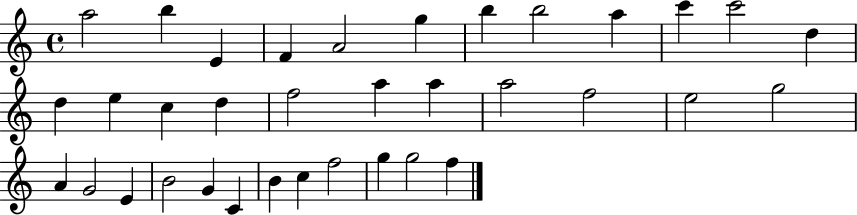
{
  \clef treble
  \time 4/4
  \defaultTimeSignature
  \key c \major
  a''2 b''4 e'4 | f'4 a'2 g''4 | b''4 b''2 a''4 | c'''4 c'''2 d''4 | \break d''4 e''4 c''4 d''4 | f''2 a''4 a''4 | a''2 f''2 | e''2 g''2 | \break a'4 g'2 e'4 | b'2 g'4 c'4 | b'4 c''4 f''2 | g''4 g''2 f''4 | \break \bar "|."
}